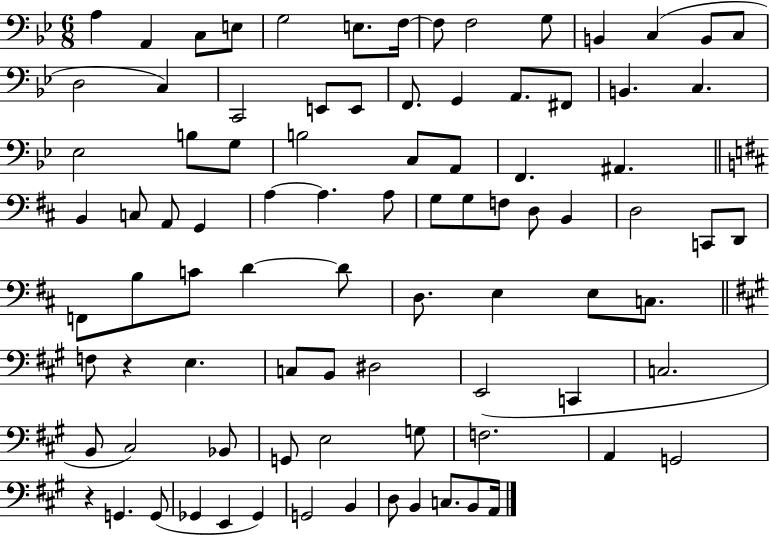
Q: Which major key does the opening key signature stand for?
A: Bb major